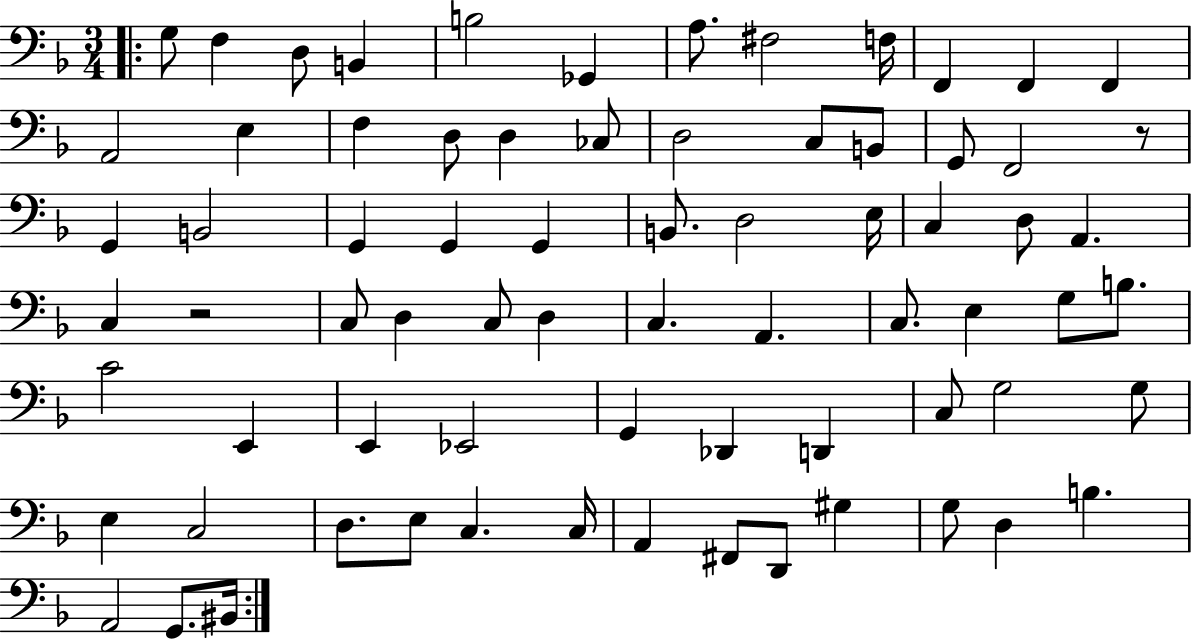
{
  \clef bass
  \numericTimeSignature
  \time 3/4
  \key f \major
  \repeat volta 2 { \bar ".|:" g8 f4 d8 b,4 | b2 ges,4 | a8. fis2 f16 | f,4 f,4 f,4 | \break a,2 e4 | f4 d8 d4 ces8 | d2 c8 b,8 | g,8 f,2 r8 | \break g,4 b,2 | g,4 g,4 g,4 | b,8. d2 e16 | c4 d8 a,4. | \break c4 r2 | c8 d4 c8 d4 | c4. a,4. | c8. e4 g8 b8. | \break c'2 e,4 | e,4 ees,2 | g,4 des,4 d,4 | c8 g2 g8 | \break e4 c2 | d8. e8 c4. c16 | a,4 fis,8 d,8 gis4 | g8 d4 b4. | \break a,2 g,8. bis,16 | }
}